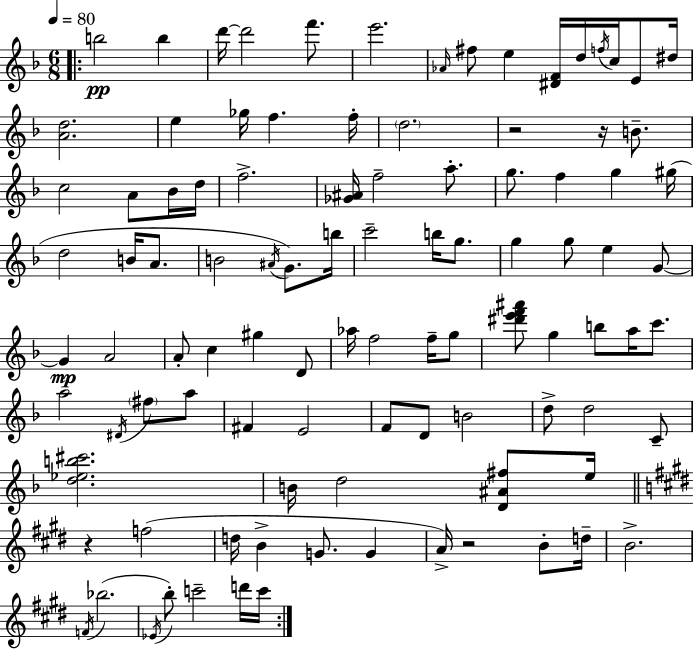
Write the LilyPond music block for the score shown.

{
  \clef treble
  \numericTimeSignature
  \time 6/8
  \key d \minor
  \tempo 4 = 80
  \repeat volta 2 { \bar ".|:" b''2\pp b''4 | d'''16~ d'''2 f'''8. | e'''2. | \grace { aes'16 } fis''8 e''4 <dis' f'>16 d''16 \acciaccatura { f''16 } c''16 e'8 dis''16 | \break <a' d''>2. | e''4 ges''16 f''4. f''16-. | \parenthesize d''2. | r2 r16 b'8.-- | \break c''2 a'8 bes'16 d''16 | f''2.-> | <ges' ais'>16 f''2-- a''8.-. | g''8. f''4 g''4 gis''16( | \break d''2 b'16 a'8. | b'2 \acciaccatura { ais'16 }) g'8. b''16 | c'''2-- b''16 g''8. | g''4 g''8 e''4 g'8~ | \break g'4\mp a'2 | a'8-. c''4 gis''4 d'8 | aes''16 f''2 f''16-- g''8 | <dis''' e''' f''' ais'''>8 g''4 b''8 a''16 c'''8. | \break a''2 \acciaccatura { dis'16 } \parenthesize fis''8 a''8 | fis'4 e'2 | f'8 d'8 b'2 | d''8-> d''2 c'8-- | \break <d'' ees'' b'' cis'''>2. | b'16 d''2 <d' ais' fis''>8 e''16 | \bar "||" \break \key e \major r4 f''2( | d''16 b'4-> g'8. g'4 | a'16->) r2 b'8-. d''16-- | b'2.-> | \break \acciaccatura { f'16 }( bes''2. | \acciaccatura { ees'16 } b''8-.) c'''2-- d'''16 c'''16 | }
}